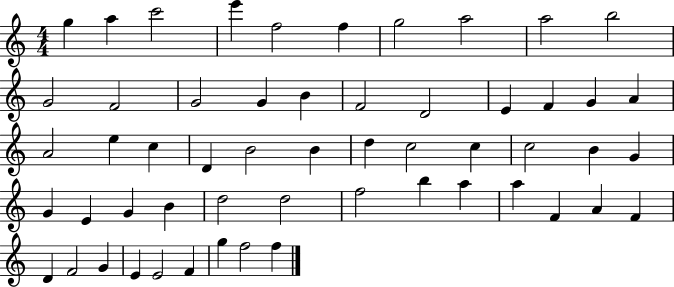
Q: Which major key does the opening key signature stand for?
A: C major